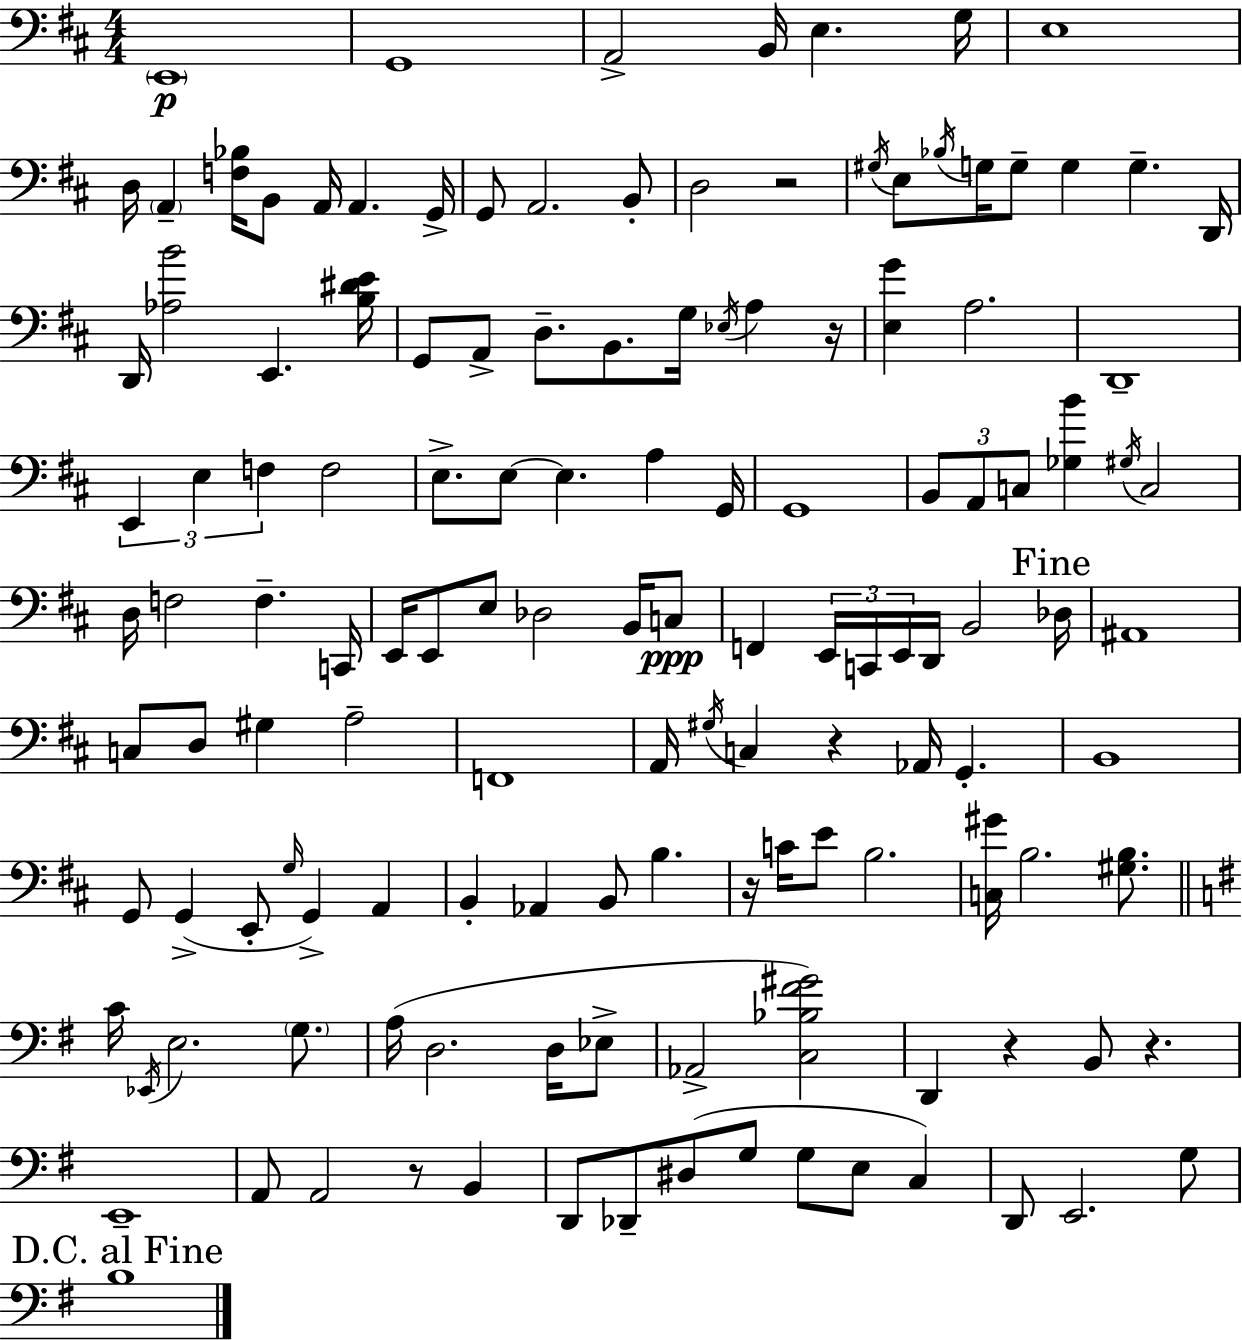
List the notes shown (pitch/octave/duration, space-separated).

E2/w G2/w A2/h B2/s E3/q. G3/s E3/w D3/s A2/q [F3,Bb3]/s B2/e A2/s A2/q. G2/s G2/e A2/h. B2/e D3/h R/h {G#3/s} E3/e {Bb3/s} G3/s G3/e G3/q G3/q. D2/s D2/s [Ab3,B4]/h E2/q. [B3,D#4,E4]/s G2/e A2/e D3/e. B2/e. G3/s {Eb3/s} A3/q R/s [E3,G4]/q A3/h. D2/w 3(E2/q E3/q F3/q) F3/h E3/e. E3/e E3/q. A3/q G2/s G2/w 3(B2/e A2/e C3/e) [Gb3,B4]/q {G#3/s} C3/h D3/s F3/h F3/q. C2/s E2/s E2/e E3/e Db3/h B2/s C3/e F2/q 3(E2/s C2/s E2/s) D2/s B2/h Db3/s A#2/w C3/e D3/e G#3/q A3/h F2/w A2/s {G#3/s} C3/q R/q Ab2/s G2/q. B2/w G2/e G2/q E2/e {G3/s} G2/q A2/q B2/q Ab2/q B2/e B3/q. R/s C4/s E4/e B3/h. [C3,G#4]/s B3/h. [G#3,B3]/e. C4/s {Eb2/s} E3/h. G3/e. A3/s D3/h. D3/s Eb3/e Ab2/h [C3,Bb3,F#4,G#4]/h D2/q R/q B2/e R/q. E2/w A2/e A2/h R/e B2/q D2/e Db2/e D#3/e G3/e G3/e E3/e C3/q D2/e E2/h. G3/e B3/w